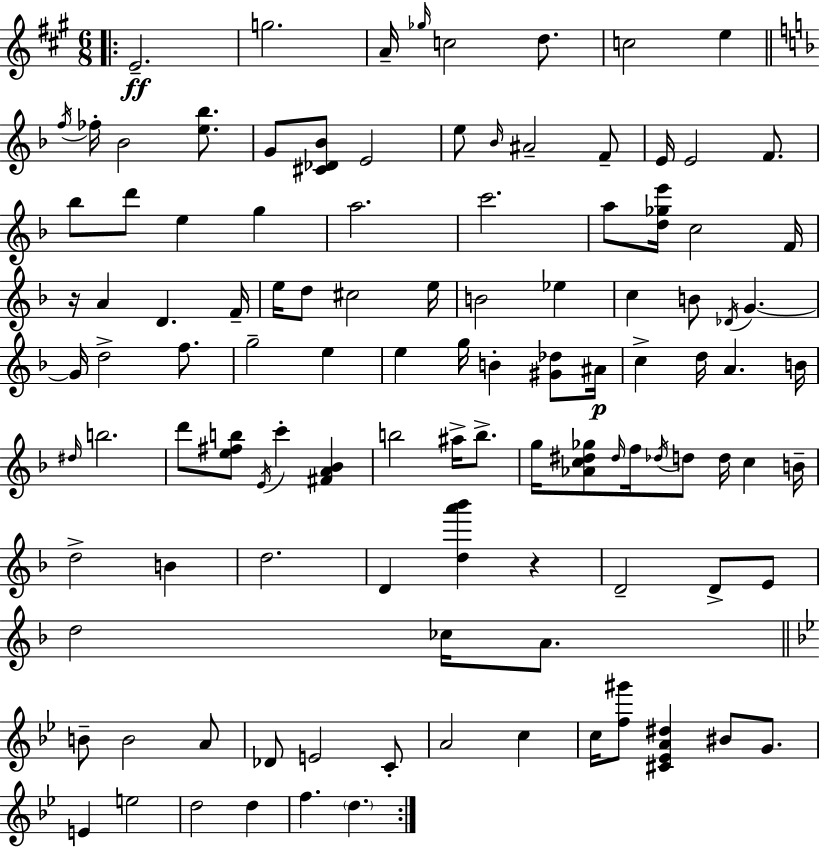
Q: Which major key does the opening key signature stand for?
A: A major